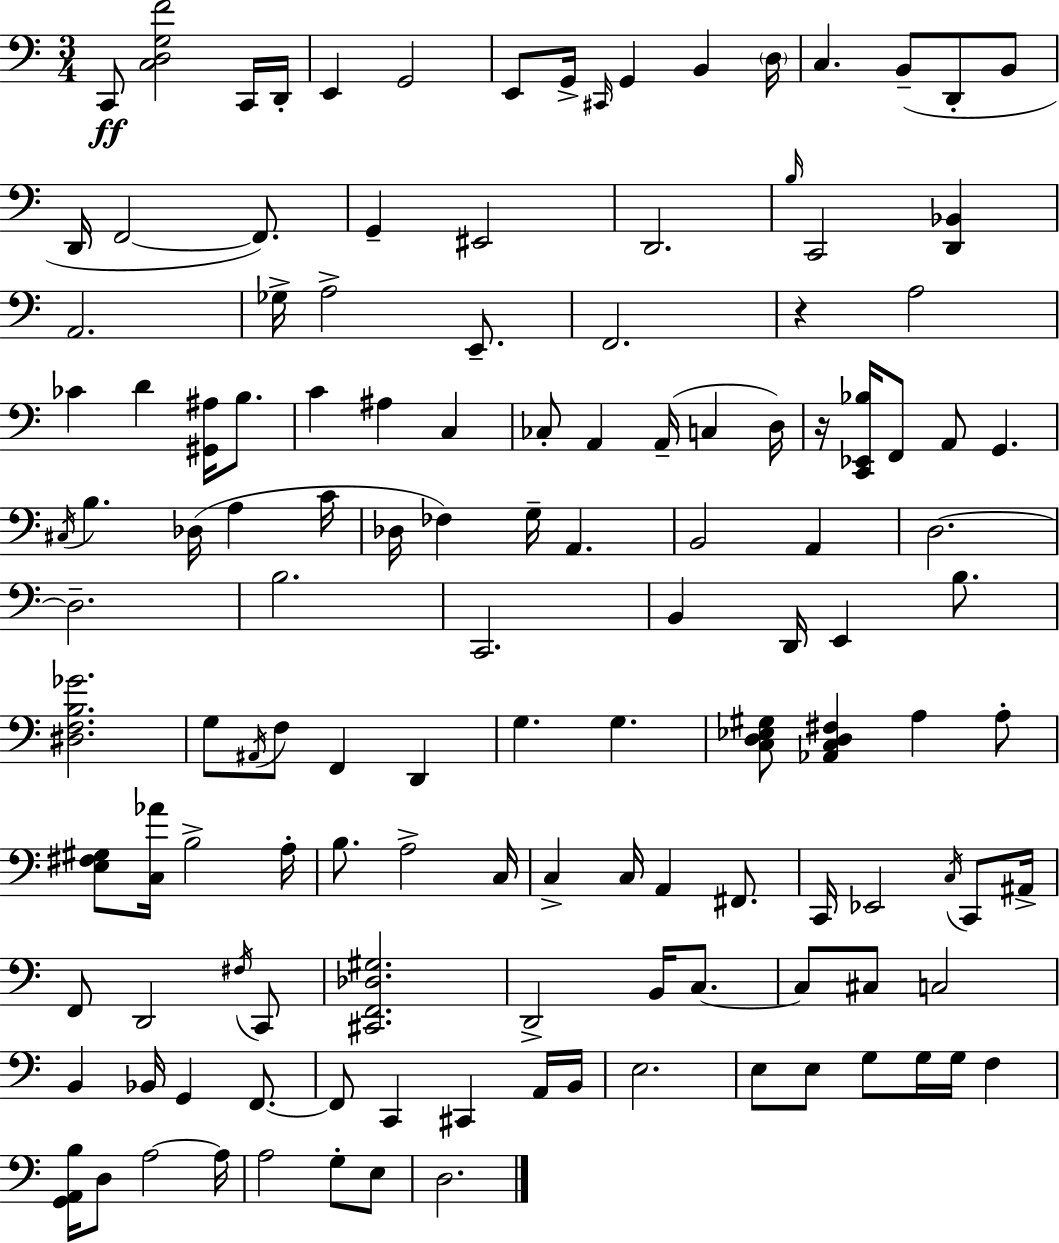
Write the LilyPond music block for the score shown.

{
  \clef bass
  \numericTimeSignature
  \time 3/4
  \key a \minor
  c,8\ff <c d g f'>2 c,16 d,16-. | e,4 g,2 | e,8 g,16-> \grace { cis,16 } g,4 b,4 \parenthesize d16 | c4. b,8--( d,8-. b,8 | \break d,16 f,2~ f,8.) | g,4-- eis,2 | d,2. | \grace { b16 } c,2 <d, bes,>4 | \break a,2. | ges16-> a2-> e,8.-- | f,2. | r4 a2 | \break ces'4 d'4 <gis, ais>16 b8. | c'4 ais4 c4 | ces8-. a,4 a,16--( c4 d16) | r16 <c, ees, bes>16 f,8 a,8 g,4. | \break \acciaccatura { cis16 } b4. des16( a4 c'16 | des16 fes4) g16-- a,4. | b,2 a,4 | d2.~ | \break d2.-- | b2. | c,2. | b,4 d,16 e,4 b8. | \break <dis f b ges'>2. | g8 \acciaccatura { ais,16 } f8 f,4 d,4 | g4. g4. | <c d ees gis>8 <aes, c d fis>4 a4 a8-. | \break <e fis gis>8 <c aes'>16 b2-> a16-. | b8. a2-> c16 | c4-> c16 a,4 fis,8. | c,16 ees,2 \acciaccatura { c16 } c,8 ais,16-> | \break f,8 d,2 \acciaccatura { fis16 } c,8 | <cis, f, des gis>2. | d,2-> b,16 c8.~ | c8 cis8 c2 | \break b,4 bes,16 g,4 f,8.~ | f,8 c,4 cis,4 a,16 b,16 | e2. | e8 e8 g8 g16 g16 f4 | \break <g, a, b>16 d8 a2~ a16 | a2 g8-. e8 | d2. | \bar "|."
}